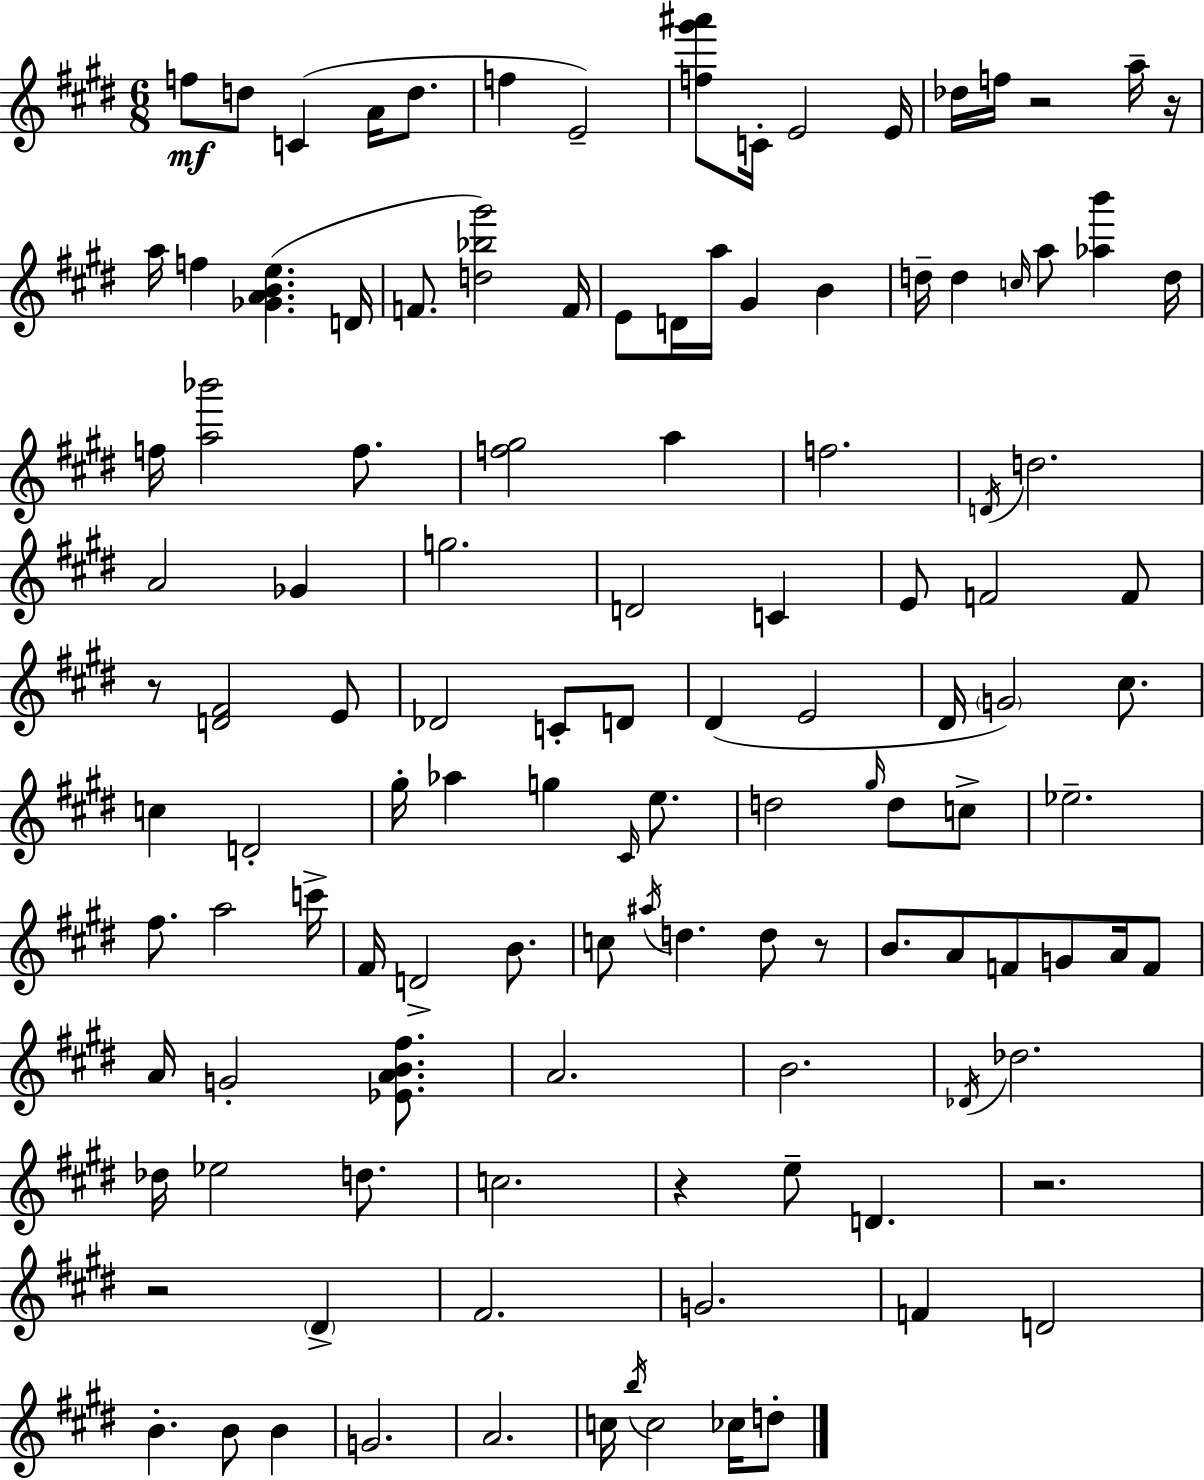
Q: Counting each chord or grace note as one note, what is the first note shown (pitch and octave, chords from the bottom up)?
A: F5